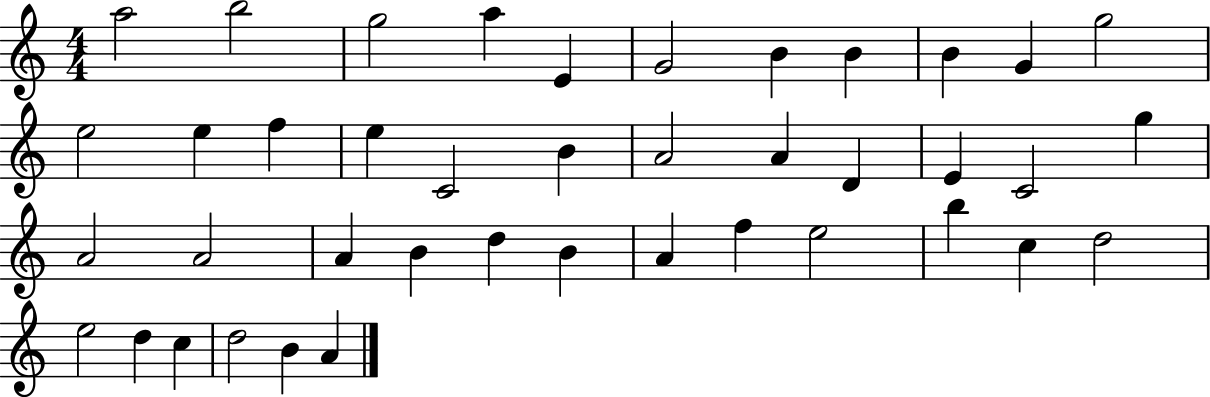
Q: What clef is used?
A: treble